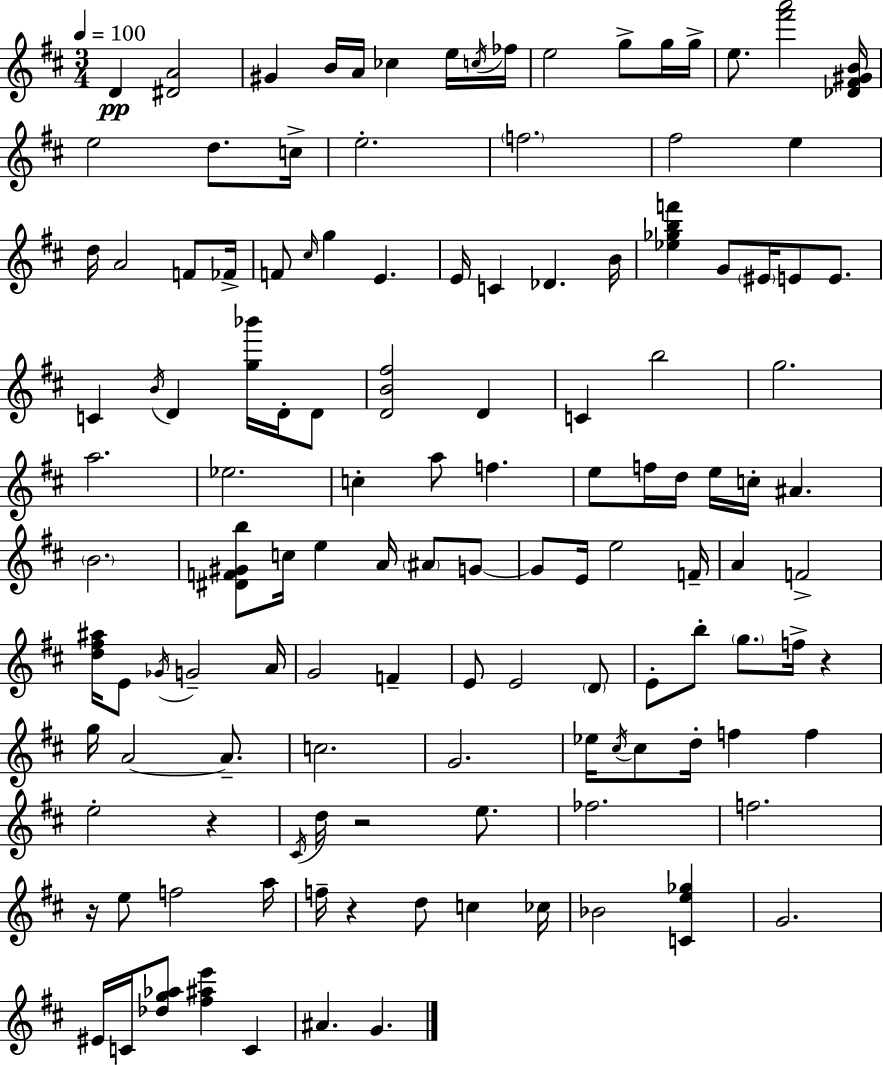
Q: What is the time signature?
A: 3/4